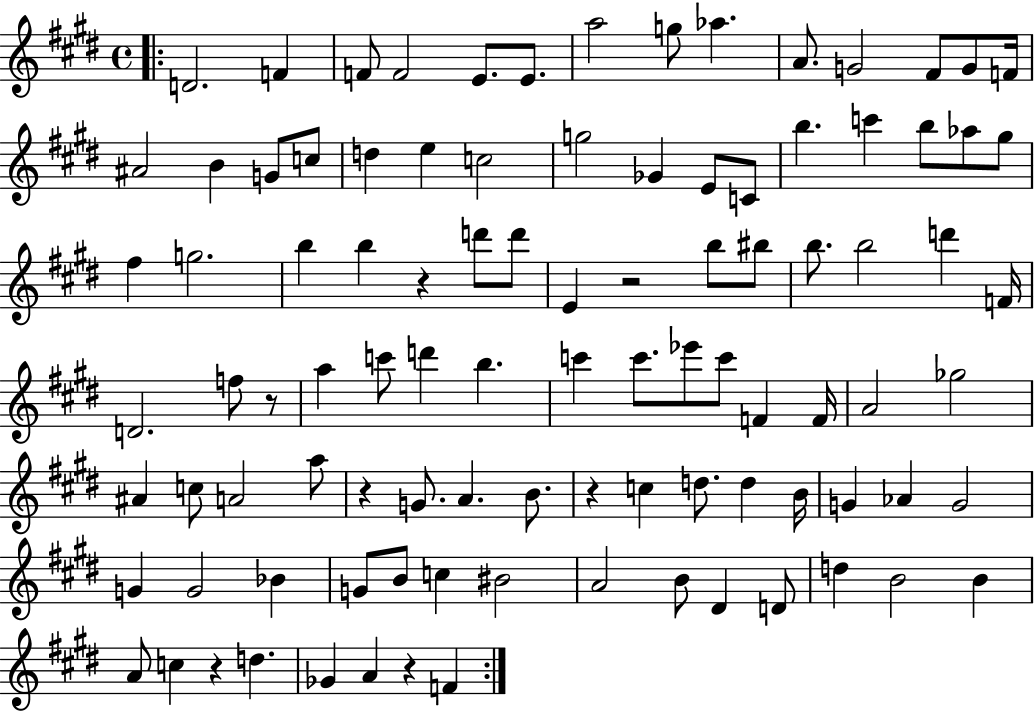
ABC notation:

X:1
T:
M:C
L:1/8
K:E
|: =D6 =F2 | =F =F4 E3/2 E3/2 | a4 =g _a3 | A3/2 =G4 F =G =F/2 |
^A4 B2 =G =c | =d2 e2 =c4 | =g4 _G2 E =C | b3 =c'2 b _a g |
f2 =g6 | b2 b2 z2 =d' =d' | E2 z4 b ^b | b3/2 b4 =d'2 =F/2 |
=D6 =f z | a2 =c' =d'2 b3 | =c'2 =c'3/2 _e' =c' =F2 =F/2 | A4 _g4 |
^A2 =c =A4 =a | z2 =G3/2 A3 B3/2 | z2 =c2 =d3/2 =d2 B/2 | =G2 _A2 =G4 |
=G2 =G4 _B2 | =G B =c2 ^B4 | A4 B D2 =D | =d2 B4 B2 |
A =c2 z2 =d3 | _G2 A2 z2 =F2 :|